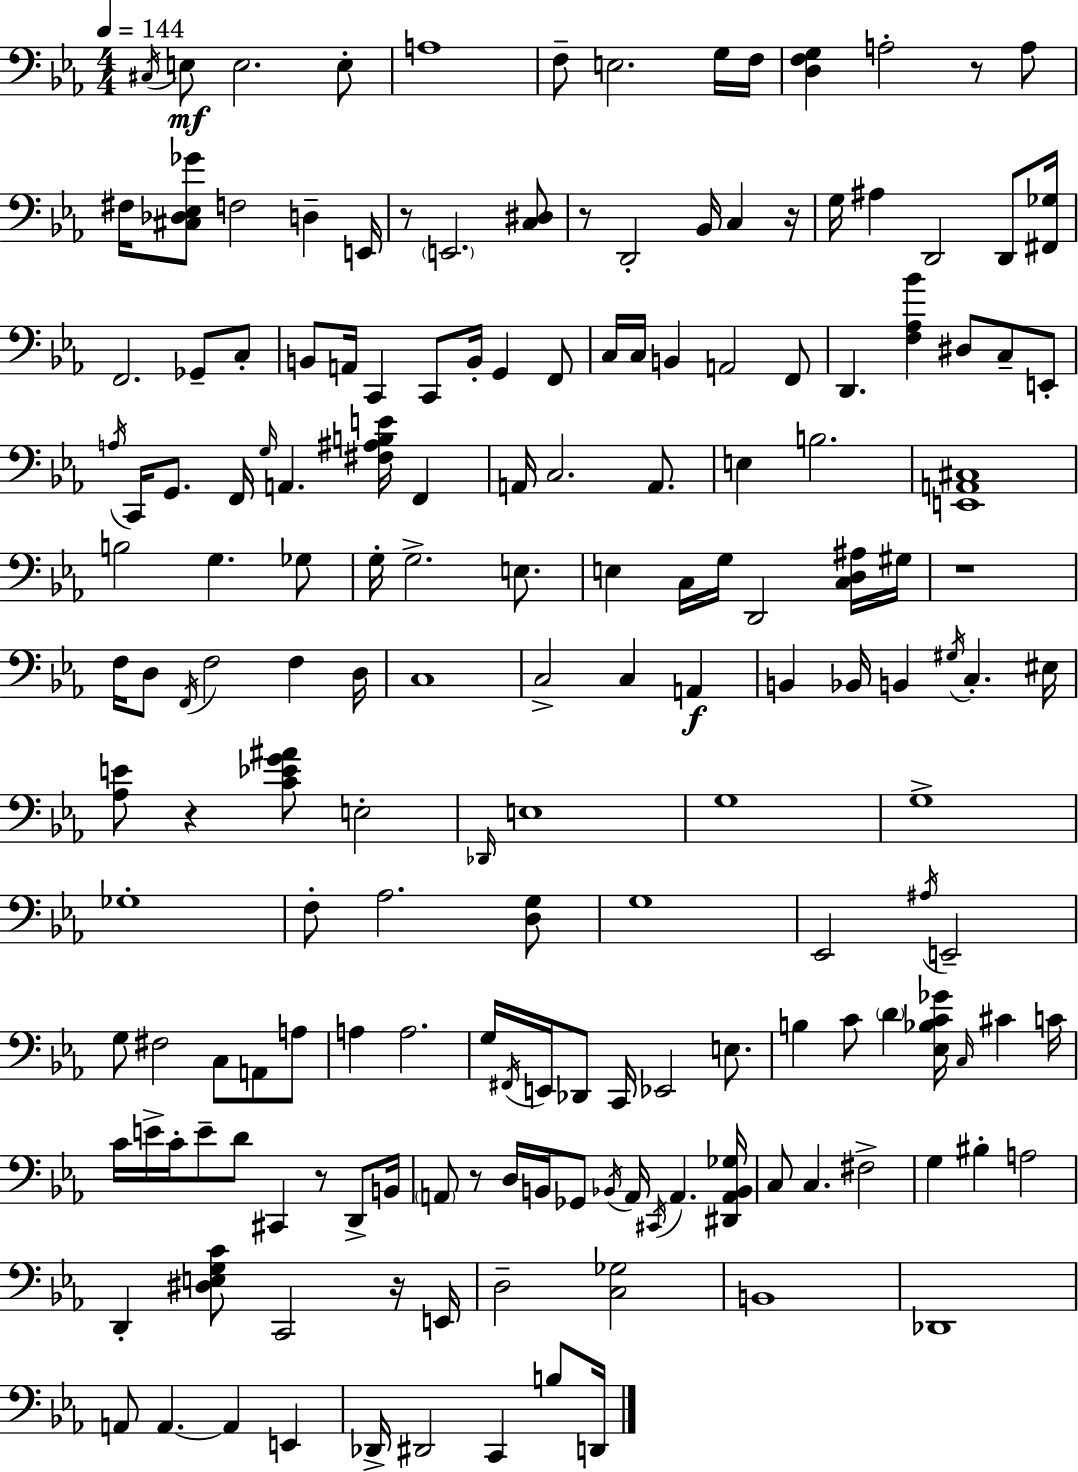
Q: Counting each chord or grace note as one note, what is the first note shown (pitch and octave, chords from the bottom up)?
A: C#3